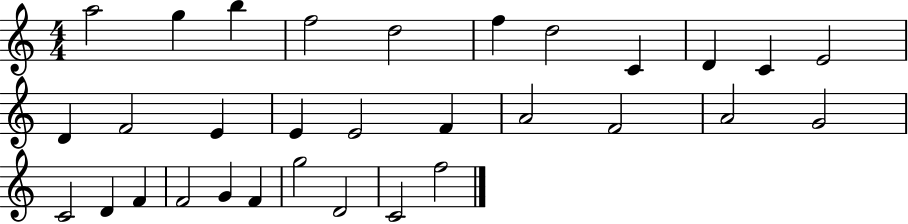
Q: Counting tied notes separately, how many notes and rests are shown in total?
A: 31